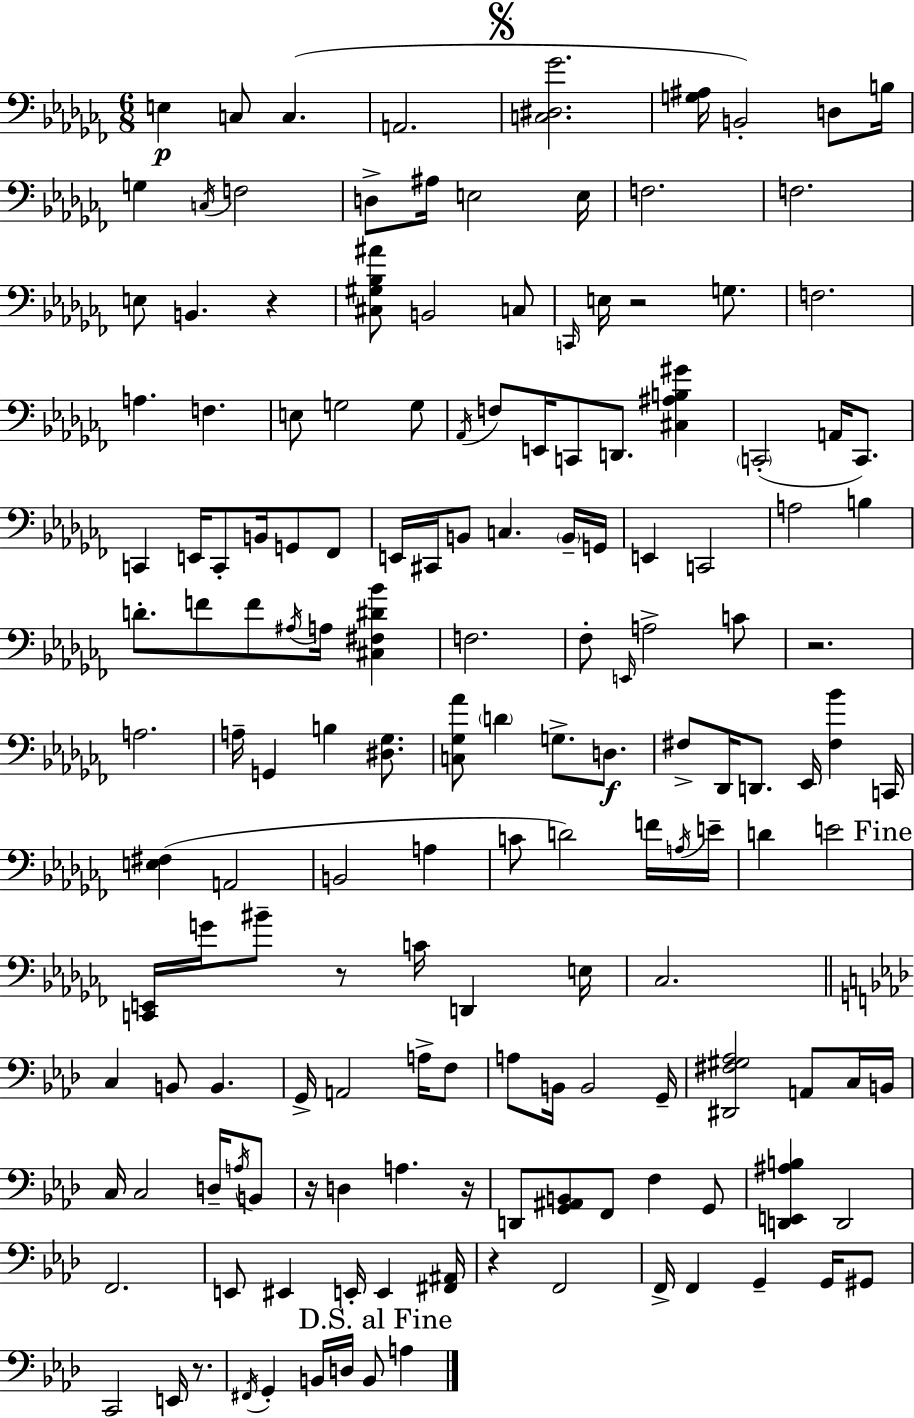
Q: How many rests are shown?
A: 8